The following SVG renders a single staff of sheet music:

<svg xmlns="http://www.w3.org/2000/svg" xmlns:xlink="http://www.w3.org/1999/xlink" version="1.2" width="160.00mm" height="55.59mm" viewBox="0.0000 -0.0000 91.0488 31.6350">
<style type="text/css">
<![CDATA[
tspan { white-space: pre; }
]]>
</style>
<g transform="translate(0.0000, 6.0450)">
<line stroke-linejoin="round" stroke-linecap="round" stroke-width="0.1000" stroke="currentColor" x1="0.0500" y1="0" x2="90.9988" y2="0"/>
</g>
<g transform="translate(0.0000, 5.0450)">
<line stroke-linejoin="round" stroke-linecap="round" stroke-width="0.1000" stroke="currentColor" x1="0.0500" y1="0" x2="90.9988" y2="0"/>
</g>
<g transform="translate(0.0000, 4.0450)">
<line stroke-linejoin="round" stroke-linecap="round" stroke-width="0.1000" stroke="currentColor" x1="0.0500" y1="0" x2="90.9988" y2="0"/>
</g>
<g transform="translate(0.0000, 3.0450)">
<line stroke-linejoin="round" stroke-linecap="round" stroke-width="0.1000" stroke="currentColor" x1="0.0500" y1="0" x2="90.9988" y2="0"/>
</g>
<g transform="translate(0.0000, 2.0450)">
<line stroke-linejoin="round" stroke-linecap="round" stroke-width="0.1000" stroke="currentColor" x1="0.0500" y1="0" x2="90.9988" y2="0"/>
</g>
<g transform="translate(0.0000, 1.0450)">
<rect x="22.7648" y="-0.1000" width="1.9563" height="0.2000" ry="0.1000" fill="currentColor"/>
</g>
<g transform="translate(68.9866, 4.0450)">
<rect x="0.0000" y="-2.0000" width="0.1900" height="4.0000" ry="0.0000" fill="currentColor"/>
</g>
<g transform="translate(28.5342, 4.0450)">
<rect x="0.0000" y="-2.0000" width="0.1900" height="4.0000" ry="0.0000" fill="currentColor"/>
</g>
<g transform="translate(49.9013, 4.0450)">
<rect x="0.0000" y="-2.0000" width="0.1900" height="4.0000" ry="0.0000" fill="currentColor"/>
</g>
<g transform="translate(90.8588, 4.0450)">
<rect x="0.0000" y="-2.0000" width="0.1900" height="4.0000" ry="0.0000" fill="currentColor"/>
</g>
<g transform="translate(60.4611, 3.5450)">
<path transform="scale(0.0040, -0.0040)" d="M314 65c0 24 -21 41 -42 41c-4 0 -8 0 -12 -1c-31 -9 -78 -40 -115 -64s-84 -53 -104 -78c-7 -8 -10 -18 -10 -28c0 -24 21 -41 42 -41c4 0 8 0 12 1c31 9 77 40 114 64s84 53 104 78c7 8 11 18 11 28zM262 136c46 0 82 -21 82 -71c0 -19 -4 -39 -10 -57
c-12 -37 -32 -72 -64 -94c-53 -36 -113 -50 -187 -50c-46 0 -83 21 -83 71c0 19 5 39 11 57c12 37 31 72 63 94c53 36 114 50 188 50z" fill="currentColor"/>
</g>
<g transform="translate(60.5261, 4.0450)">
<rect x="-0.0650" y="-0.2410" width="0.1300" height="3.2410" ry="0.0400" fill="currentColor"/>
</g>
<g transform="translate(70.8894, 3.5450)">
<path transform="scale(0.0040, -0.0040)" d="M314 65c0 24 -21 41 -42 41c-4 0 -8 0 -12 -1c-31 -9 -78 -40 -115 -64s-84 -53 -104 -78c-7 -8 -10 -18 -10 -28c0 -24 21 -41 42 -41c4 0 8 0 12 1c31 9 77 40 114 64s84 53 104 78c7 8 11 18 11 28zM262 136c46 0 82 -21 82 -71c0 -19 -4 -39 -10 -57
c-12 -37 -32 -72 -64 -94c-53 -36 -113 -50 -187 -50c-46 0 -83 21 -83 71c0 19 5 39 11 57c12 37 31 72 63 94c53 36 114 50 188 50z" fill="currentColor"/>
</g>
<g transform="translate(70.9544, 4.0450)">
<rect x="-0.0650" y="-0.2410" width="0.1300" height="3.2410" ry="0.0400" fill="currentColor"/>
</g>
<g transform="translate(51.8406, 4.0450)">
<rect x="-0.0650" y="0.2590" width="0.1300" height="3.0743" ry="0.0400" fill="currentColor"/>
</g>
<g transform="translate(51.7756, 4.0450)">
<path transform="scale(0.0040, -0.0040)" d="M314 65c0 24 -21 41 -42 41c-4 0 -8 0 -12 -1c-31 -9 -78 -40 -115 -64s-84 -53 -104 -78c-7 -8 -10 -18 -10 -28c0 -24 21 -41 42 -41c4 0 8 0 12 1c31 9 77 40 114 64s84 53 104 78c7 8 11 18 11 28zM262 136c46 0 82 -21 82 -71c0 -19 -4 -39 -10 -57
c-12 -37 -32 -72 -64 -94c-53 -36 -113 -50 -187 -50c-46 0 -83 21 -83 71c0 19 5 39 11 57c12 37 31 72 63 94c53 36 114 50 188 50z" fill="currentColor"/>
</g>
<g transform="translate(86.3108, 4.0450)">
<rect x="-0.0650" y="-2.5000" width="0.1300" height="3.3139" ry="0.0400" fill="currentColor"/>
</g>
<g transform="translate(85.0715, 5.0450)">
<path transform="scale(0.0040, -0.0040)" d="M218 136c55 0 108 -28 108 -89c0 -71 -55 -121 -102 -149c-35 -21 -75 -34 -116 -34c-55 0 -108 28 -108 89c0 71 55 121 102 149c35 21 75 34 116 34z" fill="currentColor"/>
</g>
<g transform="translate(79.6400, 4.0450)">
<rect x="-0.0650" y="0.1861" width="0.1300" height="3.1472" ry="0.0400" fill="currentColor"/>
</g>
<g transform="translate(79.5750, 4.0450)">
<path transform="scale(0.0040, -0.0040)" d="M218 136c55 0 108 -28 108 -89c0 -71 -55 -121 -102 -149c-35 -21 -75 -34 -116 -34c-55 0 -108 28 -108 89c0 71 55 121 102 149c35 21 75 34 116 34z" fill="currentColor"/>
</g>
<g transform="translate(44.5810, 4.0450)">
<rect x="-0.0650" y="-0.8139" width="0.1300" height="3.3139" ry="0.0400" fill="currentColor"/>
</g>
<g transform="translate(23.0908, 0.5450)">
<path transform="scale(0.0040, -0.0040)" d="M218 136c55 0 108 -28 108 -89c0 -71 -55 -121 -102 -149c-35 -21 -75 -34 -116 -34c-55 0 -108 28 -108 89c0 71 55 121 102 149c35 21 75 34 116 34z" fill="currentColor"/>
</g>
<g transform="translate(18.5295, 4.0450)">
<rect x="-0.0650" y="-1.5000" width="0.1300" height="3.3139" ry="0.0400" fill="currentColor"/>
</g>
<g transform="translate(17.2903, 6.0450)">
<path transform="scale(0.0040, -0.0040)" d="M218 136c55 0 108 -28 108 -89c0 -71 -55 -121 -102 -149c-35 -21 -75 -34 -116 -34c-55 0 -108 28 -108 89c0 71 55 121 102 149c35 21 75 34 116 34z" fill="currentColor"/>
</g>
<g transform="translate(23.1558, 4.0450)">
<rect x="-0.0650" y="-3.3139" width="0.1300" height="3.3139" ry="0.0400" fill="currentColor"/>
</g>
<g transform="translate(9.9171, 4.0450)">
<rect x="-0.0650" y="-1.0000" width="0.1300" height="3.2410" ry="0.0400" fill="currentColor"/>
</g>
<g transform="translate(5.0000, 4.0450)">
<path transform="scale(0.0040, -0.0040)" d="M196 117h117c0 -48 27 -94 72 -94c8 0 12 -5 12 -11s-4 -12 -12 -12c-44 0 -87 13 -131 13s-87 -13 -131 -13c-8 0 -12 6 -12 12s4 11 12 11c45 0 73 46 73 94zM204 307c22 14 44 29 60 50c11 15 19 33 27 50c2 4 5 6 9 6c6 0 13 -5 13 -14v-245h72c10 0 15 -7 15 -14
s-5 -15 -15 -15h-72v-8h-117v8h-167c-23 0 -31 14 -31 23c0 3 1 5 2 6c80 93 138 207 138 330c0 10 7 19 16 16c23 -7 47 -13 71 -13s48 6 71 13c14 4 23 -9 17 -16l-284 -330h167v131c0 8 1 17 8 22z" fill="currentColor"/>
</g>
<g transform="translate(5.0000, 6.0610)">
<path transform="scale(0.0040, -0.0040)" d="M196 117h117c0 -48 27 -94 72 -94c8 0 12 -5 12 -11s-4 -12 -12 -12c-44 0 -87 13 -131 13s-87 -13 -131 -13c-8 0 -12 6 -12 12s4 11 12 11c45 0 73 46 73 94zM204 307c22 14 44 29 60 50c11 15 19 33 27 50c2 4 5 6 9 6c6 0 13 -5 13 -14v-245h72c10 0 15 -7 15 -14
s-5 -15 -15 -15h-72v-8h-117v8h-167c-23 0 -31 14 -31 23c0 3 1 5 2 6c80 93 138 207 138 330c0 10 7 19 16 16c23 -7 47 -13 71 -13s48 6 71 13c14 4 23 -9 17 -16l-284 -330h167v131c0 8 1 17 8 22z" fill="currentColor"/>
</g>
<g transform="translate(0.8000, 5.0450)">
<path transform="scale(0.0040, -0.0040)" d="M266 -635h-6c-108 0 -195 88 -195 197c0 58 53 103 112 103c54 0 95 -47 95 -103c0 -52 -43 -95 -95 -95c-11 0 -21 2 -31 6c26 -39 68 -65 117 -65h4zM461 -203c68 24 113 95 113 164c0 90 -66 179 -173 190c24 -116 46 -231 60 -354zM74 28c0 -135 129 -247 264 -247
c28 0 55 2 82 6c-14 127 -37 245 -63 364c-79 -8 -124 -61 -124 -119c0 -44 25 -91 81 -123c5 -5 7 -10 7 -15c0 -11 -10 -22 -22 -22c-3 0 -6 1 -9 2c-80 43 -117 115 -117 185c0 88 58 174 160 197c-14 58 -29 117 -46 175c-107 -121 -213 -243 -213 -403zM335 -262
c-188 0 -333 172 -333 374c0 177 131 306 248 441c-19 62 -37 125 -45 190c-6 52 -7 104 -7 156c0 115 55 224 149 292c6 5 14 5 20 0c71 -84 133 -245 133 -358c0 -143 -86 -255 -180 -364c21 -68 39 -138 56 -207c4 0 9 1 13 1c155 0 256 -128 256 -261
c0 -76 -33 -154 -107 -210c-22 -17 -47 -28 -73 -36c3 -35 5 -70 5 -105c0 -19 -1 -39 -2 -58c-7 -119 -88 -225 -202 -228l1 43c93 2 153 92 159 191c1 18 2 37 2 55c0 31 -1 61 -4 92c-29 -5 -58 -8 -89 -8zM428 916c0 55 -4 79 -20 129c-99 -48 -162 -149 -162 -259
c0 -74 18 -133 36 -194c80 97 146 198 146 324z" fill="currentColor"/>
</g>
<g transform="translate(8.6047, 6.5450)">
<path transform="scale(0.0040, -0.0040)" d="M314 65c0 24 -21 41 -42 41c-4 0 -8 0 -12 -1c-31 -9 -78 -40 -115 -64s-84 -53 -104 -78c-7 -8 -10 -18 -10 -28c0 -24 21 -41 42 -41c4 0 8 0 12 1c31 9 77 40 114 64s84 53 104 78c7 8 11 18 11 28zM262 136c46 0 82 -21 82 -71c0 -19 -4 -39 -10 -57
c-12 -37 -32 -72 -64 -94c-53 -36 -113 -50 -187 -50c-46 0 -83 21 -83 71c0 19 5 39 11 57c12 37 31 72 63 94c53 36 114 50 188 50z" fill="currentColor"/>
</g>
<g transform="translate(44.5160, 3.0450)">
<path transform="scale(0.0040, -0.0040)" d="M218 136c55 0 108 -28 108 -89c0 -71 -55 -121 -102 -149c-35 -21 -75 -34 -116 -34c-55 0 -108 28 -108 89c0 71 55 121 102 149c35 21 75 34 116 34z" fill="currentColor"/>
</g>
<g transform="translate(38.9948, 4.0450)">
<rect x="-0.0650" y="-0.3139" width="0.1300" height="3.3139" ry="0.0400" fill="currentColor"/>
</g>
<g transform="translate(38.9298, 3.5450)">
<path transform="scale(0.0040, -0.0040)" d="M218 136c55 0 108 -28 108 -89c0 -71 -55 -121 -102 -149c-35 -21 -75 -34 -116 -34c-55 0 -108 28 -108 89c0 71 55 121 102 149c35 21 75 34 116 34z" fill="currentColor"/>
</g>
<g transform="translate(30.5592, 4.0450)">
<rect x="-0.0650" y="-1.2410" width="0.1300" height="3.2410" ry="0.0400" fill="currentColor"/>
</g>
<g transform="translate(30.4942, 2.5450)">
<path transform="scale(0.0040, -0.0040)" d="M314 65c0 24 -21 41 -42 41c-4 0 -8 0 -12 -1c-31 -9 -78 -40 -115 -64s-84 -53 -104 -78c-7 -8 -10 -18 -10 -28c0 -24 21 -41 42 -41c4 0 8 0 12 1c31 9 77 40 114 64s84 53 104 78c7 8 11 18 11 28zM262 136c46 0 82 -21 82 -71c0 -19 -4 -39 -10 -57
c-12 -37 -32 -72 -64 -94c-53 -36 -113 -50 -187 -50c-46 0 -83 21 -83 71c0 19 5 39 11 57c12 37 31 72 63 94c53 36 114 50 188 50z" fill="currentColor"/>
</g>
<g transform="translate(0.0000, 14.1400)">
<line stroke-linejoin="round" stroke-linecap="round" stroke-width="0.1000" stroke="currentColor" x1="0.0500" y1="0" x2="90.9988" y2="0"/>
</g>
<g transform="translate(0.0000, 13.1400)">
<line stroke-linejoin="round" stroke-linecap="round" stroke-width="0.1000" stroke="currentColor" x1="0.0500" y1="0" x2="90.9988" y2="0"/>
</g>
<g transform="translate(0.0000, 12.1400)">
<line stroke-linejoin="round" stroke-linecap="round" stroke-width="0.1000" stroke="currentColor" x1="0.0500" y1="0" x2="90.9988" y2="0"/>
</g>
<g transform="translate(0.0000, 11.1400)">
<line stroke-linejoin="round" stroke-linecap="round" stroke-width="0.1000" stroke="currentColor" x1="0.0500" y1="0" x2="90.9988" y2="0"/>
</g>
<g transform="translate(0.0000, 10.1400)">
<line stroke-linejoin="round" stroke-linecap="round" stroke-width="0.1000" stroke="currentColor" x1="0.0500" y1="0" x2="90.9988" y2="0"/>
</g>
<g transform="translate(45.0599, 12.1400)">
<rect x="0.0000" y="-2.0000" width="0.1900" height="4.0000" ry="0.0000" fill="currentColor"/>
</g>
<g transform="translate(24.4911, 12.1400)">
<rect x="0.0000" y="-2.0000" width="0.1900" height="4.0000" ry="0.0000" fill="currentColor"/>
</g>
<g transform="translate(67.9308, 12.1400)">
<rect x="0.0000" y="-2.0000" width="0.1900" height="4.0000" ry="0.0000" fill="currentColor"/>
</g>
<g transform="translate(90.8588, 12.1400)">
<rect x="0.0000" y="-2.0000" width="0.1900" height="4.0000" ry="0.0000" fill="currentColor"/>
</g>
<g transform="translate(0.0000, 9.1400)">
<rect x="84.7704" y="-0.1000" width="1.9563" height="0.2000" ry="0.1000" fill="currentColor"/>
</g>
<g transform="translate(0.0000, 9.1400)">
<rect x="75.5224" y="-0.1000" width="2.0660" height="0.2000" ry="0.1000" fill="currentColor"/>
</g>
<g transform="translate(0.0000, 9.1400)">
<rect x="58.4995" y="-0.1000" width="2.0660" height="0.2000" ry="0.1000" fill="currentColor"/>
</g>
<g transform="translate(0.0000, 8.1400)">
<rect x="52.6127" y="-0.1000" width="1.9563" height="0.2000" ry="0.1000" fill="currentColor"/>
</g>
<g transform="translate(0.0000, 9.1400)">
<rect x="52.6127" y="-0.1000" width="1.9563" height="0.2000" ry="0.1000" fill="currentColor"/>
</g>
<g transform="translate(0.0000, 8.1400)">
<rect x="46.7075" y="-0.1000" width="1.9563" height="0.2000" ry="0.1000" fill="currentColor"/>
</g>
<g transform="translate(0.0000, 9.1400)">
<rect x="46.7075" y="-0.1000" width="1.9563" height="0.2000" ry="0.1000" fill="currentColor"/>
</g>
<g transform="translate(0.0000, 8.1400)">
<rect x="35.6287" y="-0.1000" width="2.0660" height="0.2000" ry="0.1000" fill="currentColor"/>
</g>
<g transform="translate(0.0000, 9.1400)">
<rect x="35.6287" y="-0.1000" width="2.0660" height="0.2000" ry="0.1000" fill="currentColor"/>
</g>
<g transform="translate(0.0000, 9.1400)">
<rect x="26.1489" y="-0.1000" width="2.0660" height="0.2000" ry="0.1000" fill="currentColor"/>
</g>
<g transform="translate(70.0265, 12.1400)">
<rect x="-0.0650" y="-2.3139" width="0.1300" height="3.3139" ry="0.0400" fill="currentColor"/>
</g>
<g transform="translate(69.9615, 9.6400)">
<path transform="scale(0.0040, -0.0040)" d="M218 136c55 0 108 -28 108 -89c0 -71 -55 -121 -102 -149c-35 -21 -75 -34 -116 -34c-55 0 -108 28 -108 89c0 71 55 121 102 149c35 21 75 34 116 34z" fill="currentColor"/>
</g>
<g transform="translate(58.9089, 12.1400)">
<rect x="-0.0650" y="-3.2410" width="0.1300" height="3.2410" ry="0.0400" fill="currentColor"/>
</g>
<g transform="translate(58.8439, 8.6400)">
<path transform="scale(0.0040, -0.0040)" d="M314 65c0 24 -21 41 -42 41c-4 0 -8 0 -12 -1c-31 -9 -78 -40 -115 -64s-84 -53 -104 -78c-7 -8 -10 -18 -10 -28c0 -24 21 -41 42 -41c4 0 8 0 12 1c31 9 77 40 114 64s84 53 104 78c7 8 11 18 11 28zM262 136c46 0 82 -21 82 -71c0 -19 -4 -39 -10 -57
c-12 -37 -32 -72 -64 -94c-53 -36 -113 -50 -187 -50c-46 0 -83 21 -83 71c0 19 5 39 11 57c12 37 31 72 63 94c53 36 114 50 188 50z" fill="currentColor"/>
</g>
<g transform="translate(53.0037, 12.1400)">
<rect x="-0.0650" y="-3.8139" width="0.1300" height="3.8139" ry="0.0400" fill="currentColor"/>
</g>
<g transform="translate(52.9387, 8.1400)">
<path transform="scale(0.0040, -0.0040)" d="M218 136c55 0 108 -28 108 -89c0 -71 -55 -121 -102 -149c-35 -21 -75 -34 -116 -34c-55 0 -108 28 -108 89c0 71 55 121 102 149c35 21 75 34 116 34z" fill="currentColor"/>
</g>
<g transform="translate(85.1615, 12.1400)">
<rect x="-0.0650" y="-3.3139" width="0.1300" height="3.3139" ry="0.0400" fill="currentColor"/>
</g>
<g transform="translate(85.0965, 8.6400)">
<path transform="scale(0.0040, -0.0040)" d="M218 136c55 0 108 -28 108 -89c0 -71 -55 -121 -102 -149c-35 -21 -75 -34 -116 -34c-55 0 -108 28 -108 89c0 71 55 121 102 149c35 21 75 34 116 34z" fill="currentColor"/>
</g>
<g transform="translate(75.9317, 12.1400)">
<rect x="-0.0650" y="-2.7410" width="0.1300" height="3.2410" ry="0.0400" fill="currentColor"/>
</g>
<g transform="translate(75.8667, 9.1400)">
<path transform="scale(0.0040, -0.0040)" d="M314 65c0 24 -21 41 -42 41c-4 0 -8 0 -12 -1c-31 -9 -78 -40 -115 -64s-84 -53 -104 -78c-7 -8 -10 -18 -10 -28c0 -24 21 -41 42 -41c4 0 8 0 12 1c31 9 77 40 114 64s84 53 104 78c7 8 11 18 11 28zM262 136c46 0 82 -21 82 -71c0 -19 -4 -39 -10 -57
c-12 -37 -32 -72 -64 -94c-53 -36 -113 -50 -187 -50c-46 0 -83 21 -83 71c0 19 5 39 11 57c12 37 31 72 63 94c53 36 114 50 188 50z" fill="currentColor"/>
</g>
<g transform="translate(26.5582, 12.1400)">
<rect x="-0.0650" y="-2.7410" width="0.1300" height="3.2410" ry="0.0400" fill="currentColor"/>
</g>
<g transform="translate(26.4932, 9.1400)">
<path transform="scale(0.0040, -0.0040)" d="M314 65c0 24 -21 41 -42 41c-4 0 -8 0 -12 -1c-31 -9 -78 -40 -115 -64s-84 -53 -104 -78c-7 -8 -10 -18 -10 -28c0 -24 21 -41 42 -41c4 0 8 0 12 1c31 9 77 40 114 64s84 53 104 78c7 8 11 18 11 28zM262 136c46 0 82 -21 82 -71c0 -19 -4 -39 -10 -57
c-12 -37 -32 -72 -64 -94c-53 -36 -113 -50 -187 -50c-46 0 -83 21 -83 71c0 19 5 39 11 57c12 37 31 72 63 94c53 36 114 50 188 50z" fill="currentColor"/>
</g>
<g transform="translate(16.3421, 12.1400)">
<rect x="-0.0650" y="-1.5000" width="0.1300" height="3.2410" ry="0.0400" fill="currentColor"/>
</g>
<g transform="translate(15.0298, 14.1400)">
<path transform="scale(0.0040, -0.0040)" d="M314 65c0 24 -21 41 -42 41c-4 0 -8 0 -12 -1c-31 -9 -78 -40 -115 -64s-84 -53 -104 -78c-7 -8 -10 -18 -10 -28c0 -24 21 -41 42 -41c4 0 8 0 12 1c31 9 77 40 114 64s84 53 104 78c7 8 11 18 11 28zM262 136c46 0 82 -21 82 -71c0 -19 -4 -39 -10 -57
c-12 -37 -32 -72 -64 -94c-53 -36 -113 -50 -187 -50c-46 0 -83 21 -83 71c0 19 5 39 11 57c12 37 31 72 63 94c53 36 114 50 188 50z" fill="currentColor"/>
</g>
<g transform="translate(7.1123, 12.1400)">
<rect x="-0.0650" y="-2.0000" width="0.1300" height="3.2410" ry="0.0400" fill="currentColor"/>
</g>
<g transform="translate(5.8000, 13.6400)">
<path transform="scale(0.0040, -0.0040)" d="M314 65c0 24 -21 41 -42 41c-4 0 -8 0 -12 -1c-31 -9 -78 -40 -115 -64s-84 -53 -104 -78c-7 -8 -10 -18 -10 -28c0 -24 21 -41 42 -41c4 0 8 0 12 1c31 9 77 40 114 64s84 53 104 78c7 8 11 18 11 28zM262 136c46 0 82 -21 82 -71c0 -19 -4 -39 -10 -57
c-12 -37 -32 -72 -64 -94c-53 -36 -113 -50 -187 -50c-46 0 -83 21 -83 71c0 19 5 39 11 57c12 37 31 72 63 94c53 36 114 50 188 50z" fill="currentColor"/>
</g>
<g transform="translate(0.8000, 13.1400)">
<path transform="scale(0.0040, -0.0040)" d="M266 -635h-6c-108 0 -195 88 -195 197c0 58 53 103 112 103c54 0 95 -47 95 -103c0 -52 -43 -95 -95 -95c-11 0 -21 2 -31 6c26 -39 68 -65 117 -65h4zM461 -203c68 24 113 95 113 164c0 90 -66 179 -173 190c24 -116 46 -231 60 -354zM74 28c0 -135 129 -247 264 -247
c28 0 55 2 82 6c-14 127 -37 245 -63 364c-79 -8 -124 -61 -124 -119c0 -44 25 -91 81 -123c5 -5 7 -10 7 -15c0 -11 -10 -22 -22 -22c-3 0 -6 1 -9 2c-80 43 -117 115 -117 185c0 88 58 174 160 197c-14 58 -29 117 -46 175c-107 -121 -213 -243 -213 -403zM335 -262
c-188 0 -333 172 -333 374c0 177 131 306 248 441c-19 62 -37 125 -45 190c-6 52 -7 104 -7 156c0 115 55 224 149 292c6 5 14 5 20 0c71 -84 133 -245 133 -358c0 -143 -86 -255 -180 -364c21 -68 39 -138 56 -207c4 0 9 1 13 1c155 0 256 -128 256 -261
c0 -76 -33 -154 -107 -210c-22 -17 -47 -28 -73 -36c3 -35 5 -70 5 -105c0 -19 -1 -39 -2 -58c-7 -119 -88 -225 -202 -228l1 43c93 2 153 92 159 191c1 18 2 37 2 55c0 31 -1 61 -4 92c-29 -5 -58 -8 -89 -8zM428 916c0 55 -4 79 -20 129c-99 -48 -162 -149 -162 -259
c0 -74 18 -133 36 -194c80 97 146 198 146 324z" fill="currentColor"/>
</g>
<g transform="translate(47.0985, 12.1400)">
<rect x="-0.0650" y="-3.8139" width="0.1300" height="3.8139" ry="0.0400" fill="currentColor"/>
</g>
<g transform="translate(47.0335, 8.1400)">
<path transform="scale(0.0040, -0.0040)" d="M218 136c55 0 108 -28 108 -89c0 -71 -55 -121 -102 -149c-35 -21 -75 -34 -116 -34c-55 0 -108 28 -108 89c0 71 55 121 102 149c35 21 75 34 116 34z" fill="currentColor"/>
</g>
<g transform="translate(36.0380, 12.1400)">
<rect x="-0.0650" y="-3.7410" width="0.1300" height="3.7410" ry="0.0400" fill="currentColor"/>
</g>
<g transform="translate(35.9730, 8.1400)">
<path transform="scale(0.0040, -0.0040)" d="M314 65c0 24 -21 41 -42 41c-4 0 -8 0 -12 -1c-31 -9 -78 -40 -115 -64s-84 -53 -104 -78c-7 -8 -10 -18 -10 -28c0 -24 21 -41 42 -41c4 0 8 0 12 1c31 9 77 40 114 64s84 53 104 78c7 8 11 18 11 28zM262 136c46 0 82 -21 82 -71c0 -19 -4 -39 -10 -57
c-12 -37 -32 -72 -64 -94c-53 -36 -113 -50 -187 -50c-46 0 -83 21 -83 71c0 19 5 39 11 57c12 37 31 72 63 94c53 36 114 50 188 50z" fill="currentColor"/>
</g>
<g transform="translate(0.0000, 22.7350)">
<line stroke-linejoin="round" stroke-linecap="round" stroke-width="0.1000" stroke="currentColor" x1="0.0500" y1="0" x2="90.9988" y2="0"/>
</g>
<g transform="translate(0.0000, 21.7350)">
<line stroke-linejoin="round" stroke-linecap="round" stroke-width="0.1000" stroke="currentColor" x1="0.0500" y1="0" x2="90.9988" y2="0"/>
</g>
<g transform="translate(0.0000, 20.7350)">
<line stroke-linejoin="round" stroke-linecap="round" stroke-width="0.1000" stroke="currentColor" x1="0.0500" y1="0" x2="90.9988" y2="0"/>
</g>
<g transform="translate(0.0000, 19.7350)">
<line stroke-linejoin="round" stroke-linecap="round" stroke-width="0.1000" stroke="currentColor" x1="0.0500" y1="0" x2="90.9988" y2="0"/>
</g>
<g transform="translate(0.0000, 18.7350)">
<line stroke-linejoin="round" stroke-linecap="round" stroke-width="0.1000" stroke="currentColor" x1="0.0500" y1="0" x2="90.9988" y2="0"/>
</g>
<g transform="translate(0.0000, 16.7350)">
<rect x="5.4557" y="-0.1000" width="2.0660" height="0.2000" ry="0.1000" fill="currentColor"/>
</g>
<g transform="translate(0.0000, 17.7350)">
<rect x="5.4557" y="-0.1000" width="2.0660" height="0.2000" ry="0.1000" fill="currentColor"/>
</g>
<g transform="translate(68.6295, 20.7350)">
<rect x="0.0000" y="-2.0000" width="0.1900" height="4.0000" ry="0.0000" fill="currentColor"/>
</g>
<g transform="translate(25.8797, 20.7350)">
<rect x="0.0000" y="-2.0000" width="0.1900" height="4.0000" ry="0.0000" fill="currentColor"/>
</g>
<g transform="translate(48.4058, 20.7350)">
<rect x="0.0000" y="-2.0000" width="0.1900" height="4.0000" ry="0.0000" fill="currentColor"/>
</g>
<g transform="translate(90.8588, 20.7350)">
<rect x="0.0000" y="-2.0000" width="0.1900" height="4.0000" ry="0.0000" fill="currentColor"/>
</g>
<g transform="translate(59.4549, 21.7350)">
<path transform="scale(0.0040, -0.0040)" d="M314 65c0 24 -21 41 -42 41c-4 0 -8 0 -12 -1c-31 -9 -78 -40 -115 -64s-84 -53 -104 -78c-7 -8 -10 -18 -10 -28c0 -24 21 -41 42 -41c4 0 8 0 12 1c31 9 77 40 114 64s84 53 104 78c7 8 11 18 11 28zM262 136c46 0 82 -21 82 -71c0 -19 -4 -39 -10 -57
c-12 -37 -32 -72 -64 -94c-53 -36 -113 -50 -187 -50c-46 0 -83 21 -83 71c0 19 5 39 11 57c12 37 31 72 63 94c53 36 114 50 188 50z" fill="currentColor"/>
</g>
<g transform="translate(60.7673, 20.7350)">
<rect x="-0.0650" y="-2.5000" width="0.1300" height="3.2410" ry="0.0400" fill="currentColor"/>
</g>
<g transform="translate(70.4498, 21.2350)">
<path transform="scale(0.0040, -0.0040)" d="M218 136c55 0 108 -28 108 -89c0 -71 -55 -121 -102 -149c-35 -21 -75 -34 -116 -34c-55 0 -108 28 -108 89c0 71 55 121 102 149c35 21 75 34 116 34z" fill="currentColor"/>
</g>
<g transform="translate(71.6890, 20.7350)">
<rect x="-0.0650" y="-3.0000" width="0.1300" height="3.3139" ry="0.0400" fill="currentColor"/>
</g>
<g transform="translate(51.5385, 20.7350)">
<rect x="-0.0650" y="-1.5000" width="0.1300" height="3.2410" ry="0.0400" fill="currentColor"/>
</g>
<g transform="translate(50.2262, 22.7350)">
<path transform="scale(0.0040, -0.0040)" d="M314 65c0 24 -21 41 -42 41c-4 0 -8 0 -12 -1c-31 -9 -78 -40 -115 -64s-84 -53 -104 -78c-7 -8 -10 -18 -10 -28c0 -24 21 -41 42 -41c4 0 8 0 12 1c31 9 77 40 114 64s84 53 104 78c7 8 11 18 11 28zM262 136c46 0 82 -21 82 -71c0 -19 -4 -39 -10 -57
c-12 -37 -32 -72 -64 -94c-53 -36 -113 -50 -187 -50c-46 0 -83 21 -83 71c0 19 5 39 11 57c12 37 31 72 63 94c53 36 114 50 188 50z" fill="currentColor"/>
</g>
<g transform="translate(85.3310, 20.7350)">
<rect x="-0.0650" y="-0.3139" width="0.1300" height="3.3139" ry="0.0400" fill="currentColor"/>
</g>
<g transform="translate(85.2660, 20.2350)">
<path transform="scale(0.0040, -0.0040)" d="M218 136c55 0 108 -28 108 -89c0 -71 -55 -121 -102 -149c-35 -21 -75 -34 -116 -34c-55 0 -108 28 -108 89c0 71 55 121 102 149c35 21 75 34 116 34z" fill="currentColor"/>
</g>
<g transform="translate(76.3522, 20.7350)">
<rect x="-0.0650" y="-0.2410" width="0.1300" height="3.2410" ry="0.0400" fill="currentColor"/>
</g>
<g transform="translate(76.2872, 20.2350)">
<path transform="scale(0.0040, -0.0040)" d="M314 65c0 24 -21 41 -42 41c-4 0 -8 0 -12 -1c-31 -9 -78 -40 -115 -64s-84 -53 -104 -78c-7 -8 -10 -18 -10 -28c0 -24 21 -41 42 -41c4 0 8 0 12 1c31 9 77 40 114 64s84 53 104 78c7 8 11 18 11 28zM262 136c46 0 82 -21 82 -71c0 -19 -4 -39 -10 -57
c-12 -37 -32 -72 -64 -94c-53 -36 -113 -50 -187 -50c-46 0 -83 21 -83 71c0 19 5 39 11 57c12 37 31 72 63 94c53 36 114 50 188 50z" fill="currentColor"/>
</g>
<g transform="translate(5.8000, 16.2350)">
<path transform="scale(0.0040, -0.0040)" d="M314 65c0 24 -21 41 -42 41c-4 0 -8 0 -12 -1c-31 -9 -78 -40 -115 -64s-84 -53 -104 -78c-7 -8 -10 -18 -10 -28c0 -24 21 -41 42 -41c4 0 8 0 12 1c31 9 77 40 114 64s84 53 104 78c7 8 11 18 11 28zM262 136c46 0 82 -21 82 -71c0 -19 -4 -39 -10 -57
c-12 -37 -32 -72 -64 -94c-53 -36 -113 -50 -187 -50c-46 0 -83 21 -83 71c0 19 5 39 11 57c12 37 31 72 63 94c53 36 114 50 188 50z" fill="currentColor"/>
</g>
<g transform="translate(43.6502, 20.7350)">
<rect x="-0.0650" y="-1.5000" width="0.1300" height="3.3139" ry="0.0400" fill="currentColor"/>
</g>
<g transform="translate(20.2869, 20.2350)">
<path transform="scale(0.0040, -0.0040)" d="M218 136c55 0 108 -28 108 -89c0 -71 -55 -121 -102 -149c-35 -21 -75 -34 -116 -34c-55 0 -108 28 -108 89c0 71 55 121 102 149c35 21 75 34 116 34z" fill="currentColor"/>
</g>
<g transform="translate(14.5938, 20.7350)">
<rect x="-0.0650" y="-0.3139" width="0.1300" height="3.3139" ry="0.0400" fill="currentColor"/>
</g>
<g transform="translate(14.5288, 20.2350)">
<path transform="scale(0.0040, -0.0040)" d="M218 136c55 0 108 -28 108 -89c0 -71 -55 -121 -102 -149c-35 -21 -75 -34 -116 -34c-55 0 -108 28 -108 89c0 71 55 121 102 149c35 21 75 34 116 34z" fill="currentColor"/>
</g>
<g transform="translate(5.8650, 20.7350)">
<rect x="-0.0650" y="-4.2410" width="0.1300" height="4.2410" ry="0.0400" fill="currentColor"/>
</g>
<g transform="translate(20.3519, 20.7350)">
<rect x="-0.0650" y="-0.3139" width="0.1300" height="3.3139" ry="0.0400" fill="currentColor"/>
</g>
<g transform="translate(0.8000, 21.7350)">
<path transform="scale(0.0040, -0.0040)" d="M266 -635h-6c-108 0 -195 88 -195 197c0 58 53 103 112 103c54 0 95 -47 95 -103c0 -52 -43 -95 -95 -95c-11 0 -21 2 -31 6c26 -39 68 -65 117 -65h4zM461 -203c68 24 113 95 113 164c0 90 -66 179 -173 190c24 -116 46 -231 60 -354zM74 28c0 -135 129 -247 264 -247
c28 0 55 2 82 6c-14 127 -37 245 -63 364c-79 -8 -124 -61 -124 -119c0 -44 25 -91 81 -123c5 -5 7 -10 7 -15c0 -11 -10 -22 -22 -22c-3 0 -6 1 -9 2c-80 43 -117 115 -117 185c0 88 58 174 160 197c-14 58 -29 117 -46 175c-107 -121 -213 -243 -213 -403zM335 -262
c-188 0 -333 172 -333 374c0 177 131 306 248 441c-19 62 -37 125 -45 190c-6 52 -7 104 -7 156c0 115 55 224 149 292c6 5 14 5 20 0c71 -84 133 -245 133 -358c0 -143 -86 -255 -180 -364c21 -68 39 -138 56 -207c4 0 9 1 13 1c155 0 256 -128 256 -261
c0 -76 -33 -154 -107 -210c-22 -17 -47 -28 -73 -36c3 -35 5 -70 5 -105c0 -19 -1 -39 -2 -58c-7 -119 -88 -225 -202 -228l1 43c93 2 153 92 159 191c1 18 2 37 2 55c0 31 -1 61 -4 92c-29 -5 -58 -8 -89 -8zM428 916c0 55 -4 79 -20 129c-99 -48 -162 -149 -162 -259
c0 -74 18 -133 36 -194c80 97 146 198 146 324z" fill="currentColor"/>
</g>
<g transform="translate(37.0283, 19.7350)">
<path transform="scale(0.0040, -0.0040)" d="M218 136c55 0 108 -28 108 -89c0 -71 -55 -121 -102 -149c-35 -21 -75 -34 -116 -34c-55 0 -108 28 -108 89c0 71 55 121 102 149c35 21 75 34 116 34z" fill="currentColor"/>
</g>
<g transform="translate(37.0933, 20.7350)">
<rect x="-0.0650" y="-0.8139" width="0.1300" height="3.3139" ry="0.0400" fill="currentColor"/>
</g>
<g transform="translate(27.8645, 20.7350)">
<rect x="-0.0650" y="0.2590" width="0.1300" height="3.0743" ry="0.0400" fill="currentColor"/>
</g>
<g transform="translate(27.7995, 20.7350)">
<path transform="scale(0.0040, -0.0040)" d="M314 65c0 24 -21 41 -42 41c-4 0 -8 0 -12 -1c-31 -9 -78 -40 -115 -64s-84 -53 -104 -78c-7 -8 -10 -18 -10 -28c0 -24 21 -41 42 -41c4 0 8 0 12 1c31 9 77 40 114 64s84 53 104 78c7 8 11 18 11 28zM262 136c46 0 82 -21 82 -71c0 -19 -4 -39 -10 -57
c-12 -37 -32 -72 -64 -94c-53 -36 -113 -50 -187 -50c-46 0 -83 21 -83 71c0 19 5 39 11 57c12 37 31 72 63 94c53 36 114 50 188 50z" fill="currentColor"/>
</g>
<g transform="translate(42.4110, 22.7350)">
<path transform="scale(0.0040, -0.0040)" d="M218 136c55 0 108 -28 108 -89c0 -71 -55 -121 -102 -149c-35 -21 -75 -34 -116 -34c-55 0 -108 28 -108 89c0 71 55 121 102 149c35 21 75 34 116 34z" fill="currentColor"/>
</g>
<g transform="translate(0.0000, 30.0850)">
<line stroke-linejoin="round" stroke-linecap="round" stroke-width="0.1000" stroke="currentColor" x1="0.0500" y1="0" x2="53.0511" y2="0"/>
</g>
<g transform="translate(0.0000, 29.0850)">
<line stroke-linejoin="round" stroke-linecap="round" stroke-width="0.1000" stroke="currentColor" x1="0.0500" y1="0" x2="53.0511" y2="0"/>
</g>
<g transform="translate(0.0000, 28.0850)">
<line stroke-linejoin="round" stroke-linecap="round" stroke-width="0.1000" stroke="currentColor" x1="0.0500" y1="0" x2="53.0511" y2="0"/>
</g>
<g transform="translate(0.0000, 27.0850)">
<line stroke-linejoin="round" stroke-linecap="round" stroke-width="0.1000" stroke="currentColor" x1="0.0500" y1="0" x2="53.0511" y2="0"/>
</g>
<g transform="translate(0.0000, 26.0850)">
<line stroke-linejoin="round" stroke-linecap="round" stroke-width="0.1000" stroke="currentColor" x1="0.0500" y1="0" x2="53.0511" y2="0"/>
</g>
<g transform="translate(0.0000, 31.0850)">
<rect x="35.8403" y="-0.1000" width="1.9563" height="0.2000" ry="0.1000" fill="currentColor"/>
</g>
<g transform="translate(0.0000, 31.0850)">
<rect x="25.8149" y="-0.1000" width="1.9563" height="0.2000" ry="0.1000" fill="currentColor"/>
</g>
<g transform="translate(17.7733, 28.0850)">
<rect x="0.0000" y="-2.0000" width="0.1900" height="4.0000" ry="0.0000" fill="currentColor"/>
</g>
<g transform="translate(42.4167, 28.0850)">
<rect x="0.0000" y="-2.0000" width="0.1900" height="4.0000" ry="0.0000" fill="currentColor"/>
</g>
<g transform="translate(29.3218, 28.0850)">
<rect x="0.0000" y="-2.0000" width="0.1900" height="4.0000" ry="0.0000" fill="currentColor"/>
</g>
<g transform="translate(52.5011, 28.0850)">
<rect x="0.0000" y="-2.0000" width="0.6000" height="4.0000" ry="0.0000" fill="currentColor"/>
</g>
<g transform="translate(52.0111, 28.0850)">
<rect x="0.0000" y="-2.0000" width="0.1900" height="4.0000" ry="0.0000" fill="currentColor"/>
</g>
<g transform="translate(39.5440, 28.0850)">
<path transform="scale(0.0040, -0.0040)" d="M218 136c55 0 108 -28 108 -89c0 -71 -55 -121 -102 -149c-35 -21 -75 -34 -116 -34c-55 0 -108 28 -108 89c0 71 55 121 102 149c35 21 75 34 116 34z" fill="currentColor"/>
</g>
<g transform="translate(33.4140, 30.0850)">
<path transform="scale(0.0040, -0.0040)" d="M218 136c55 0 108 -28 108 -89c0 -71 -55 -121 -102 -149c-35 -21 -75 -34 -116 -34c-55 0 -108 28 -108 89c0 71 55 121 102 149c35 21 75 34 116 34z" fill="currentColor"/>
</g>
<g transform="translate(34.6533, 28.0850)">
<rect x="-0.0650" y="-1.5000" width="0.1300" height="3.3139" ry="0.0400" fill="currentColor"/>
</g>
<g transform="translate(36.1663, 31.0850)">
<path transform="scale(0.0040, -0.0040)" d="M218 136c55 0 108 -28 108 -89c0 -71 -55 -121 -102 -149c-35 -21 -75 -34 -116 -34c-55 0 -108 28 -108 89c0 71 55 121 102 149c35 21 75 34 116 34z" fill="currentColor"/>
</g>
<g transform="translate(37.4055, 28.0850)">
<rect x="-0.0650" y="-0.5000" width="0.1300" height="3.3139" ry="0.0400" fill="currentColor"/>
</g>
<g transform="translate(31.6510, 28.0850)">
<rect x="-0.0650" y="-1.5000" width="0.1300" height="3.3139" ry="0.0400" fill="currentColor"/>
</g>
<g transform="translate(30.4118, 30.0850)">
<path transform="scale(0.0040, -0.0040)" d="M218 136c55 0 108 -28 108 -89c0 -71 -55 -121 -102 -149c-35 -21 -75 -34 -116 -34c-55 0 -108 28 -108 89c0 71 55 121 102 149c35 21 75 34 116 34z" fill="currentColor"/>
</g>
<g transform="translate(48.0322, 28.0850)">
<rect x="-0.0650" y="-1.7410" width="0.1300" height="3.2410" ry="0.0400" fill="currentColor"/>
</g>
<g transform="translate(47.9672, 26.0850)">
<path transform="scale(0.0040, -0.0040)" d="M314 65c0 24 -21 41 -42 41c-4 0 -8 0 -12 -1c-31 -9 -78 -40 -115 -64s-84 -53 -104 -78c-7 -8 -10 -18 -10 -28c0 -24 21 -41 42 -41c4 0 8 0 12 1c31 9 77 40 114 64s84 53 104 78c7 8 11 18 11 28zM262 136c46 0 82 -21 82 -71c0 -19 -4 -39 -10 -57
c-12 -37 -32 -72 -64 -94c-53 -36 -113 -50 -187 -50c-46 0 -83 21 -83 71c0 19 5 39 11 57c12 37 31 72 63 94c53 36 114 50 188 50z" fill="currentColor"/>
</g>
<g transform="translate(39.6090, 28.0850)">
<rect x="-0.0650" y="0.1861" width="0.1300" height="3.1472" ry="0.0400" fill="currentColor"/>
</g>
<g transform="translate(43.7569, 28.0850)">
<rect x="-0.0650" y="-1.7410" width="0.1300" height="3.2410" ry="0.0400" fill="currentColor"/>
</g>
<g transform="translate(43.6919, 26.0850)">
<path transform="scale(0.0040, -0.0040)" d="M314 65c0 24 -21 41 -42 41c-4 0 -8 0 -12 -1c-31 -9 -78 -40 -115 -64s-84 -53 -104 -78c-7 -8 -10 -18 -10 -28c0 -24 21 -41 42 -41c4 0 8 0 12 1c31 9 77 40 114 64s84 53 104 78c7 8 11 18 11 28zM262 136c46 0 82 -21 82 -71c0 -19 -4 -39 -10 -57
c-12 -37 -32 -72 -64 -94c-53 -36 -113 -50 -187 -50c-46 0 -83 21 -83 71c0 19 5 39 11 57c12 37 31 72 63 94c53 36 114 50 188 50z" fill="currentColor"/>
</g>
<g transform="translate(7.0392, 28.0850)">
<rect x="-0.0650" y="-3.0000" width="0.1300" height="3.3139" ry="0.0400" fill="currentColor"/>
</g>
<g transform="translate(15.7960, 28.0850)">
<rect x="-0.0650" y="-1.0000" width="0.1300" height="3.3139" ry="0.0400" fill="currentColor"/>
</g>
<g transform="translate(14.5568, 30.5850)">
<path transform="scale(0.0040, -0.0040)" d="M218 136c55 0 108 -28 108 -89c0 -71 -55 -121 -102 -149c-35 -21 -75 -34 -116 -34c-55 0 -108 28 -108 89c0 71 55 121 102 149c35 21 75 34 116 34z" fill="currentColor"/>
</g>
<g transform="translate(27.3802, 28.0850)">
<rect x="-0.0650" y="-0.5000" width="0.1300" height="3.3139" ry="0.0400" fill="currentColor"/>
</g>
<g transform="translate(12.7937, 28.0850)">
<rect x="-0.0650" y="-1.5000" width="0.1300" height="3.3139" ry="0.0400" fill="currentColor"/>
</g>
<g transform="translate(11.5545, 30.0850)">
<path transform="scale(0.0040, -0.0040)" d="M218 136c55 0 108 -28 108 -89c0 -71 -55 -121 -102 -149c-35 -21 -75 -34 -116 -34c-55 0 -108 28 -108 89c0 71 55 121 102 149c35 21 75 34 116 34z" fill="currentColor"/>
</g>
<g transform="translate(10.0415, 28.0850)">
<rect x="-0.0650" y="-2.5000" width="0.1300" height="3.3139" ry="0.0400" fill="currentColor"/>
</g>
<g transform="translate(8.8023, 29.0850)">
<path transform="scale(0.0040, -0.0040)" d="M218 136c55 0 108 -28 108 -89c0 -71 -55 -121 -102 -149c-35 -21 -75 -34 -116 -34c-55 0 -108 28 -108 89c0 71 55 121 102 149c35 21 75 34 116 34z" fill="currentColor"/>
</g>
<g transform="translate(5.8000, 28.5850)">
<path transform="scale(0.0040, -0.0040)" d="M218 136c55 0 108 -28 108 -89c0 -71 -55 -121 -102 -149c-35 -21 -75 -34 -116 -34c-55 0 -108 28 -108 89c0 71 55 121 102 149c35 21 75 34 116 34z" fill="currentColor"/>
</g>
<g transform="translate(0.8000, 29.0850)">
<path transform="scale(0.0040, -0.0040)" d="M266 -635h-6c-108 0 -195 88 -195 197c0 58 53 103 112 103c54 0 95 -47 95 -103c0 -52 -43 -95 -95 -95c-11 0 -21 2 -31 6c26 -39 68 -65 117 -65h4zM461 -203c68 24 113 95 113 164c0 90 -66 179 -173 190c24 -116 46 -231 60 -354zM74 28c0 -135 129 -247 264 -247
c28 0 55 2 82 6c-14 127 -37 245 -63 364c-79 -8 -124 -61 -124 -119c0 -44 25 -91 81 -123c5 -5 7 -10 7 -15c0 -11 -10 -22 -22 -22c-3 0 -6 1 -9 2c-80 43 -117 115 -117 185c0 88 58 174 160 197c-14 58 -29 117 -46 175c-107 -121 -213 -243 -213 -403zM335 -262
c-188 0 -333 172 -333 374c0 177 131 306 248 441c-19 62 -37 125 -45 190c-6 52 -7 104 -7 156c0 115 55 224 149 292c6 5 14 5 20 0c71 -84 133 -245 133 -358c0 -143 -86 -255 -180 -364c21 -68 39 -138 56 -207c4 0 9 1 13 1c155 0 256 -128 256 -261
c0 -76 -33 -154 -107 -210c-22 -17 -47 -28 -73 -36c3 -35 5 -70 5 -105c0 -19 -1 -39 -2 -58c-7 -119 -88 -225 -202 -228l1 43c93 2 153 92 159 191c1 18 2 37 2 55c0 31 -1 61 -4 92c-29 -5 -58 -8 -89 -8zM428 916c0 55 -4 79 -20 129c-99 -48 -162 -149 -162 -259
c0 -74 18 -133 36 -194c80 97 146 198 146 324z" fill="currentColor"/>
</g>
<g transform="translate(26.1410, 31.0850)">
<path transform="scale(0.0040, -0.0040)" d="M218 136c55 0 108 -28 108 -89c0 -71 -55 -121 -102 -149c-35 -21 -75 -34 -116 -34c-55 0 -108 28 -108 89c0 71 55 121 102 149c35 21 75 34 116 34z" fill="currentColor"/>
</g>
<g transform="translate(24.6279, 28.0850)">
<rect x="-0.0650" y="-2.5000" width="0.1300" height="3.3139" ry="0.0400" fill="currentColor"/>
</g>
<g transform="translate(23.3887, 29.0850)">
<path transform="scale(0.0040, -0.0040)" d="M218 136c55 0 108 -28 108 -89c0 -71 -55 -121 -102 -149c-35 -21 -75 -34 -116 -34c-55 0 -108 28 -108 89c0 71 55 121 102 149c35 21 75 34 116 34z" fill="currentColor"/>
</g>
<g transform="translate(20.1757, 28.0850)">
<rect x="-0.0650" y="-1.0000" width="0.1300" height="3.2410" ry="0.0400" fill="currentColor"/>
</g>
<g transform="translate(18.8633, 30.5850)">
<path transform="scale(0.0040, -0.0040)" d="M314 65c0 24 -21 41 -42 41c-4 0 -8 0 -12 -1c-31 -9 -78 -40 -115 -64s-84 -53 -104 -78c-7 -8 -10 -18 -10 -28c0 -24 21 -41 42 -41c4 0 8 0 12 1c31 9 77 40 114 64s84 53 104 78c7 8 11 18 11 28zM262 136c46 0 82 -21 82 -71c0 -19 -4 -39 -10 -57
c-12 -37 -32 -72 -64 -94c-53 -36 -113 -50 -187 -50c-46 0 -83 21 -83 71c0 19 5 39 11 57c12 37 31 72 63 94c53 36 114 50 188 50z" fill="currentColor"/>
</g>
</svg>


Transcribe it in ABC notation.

X:1
T:
M:4/4
L:1/8
K:C
D4 E2 b2 | e4 c2 d2 | B4 c4 | c4 B2 G2 |
F4 E4 | a4 c'4 | c'2 c'2 b4 | g2 a4 b2 |
d'4 c2 c2 | B4 d2 E2 | E4 G4 | A2 c4 c2 |
A2 G2 E2 D2 | D4 G2 C2 | E2 E2 C2 B2 | f4 f4 |]